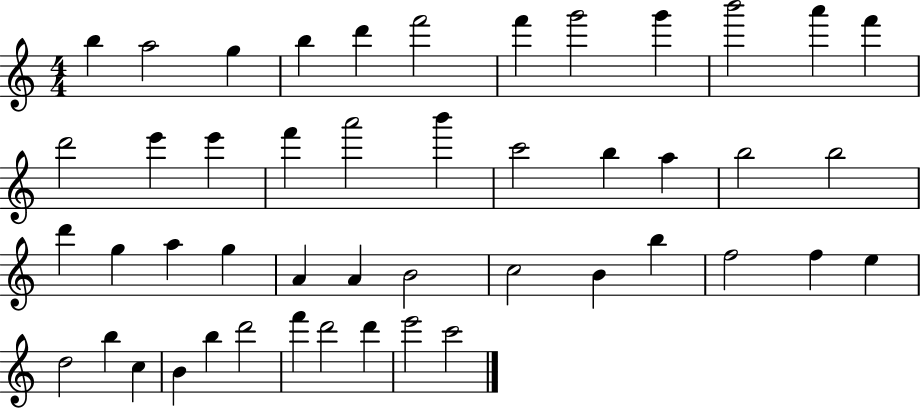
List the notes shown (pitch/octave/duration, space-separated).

B5/q A5/h G5/q B5/q D6/q F6/h F6/q G6/h G6/q B6/h A6/q F6/q D6/h E6/q E6/q F6/q A6/h B6/q C6/h B5/q A5/q B5/h B5/h D6/q G5/q A5/q G5/q A4/q A4/q B4/h C5/h B4/q B5/q F5/h F5/q E5/q D5/h B5/q C5/q B4/q B5/q D6/h F6/q D6/h D6/q E6/h C6/h